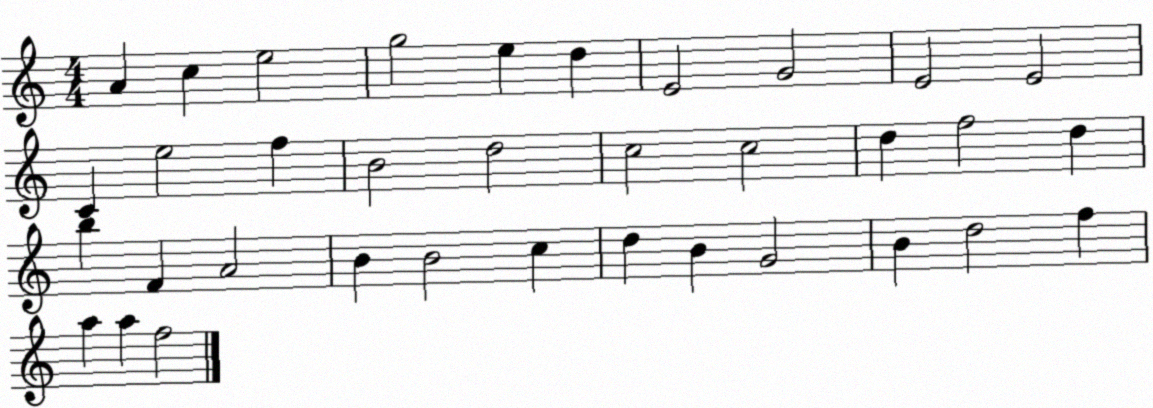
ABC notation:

X:1
T:
M:4/4
L:1/8
K:C
A2 c2 e4 | g4 e2 d2 | E4 G4 | E4 E4 |
C2 e4 f2 | B4 d4 | c4 c4 | d2 f4 d2 |
b2 F2 A4 | B2 B4 c2 | d2 B2 G4 | B2 d4 f2 |
a2 a2 f4 |]